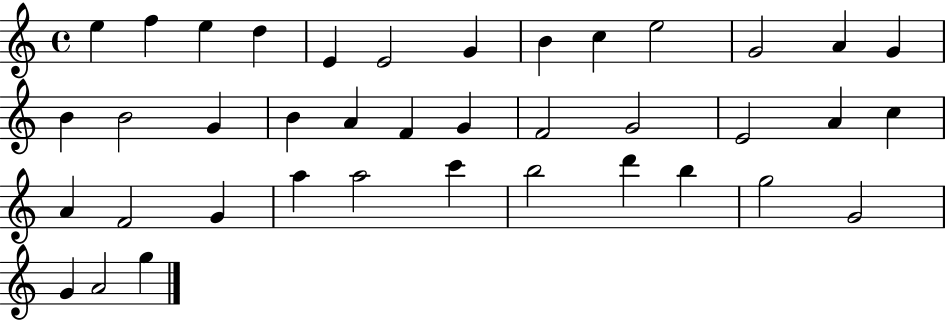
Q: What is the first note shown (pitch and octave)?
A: E5